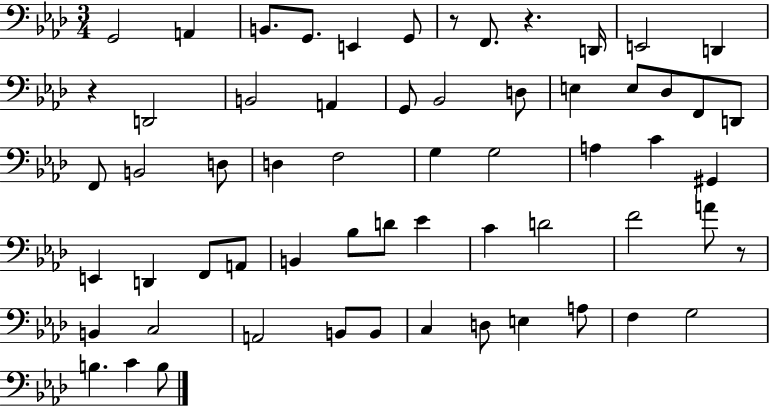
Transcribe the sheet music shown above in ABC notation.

X:1
T:
M:3/4
L:1/8
K:Ab clef=bass
G,,4 =A,,2 | =B,,3/2 G,,3/2 =E,,2 G,, | z F,,3/2 z3 =D,,/2 | =E,,4 =D,,2 |
z2 =D,,4 | =B,,4 =A,,2 | G,, B,,4 =D, | =E,2 =E, D, F,, =D,, |
F,, =B,,4 =D, | =D,2 F,4 | G,2 G,4 | =A,2 C2 ^G,,2 |
=E,,2 =D,,2 F,, =A,, | =B,,2 _B, =D E2 | C2 =D4 | F4 =A z |
=B,,2 C,4 | =A,,4 =B,, =B,, | C,2 =D, =E,2 =A, | F,2 G,4 |
=B,3 C2 =B, |]